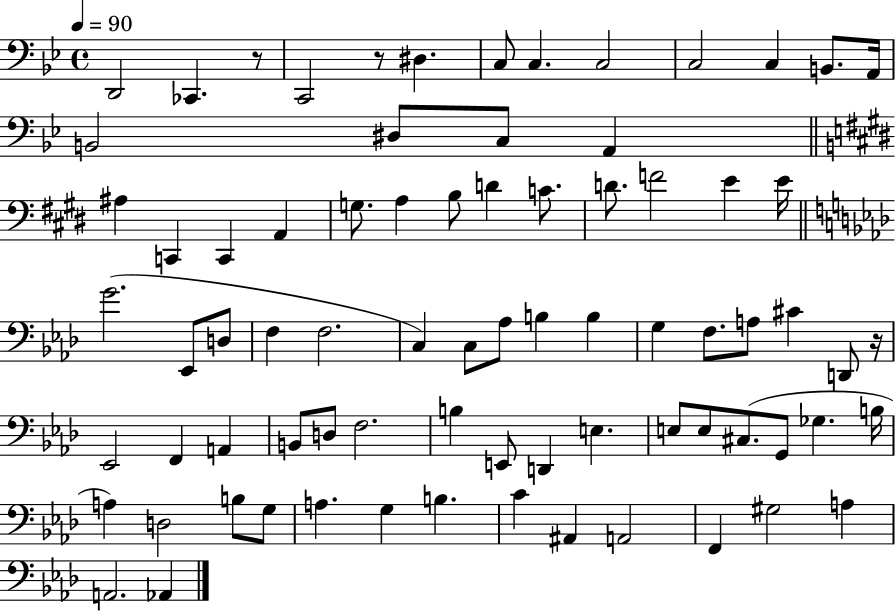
X:1
T:
M:C
L:1/8
Q:1/4=90
K:Bb clef=bass
D,,4 _C,,3 z | C,,4 z ^D,3 | C, C,3 C,4 | C,4 C,2 =B,,3/2 A,,/2 |
=B,,4 ^D, C, A,,2 ||
K:E clef=bass
^A,2 =C,,2 =C,,2 =A,,2 | =G,3/2 A,2 B, =D2 =C3/2 | =D3/2 =F4 E2 E/2 ||
K:Ab clef=bass
(G6 E,, =D, | F,2 F,6 | C,2) C, A, =B,2 =B,2 | G,2 F,3/2 =A, ^C2 =D,, z/2 |
E,,4 F,,2 =A,,2 | =B,, =D, F,6 | =B,2 =E,, =D,,2 =E,3 | =E, =E, (^C,3/2 G,, _G,3 =B,/2 |
=A,2) =D,4 =B, G, | =A,3 G,2 =B,3 | C2 ^A,,2 =A,,4 | F,,2 ^G,4 =A,2 |
=A,,6 _A,,2 |]